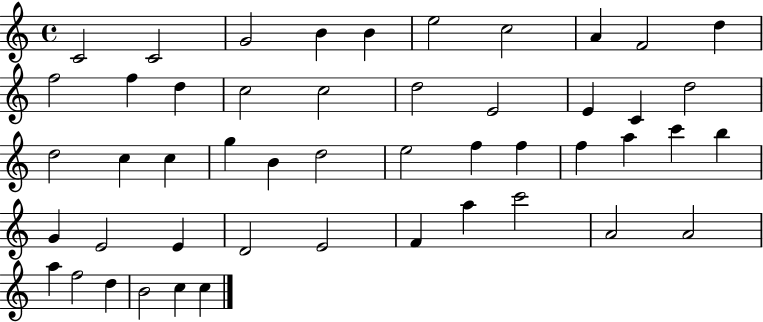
X:1
T:
M:C
L:1/8
K:C
C4 C4 | G4 B2 B2 | e4 c4 | A2 F4 d2 |
f4 f2 d2 | c4 c4 | d4 E4 | E2 C2 d4 |
d4 c2 c2 | g2 B2 d4 | e4 f2 f2 | f2 a2 c'2 b2 |
G2 E4 E2 | D4 E4 | F2 a2 c'4 | A4 A4 |
a2 f4 d2 | B4 c2 c2 |]